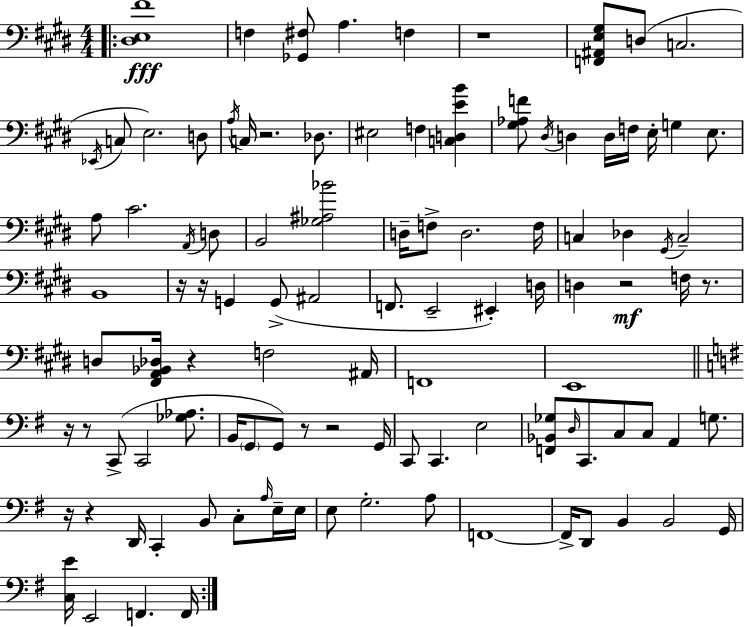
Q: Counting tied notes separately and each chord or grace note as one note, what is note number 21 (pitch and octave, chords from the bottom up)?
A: D3